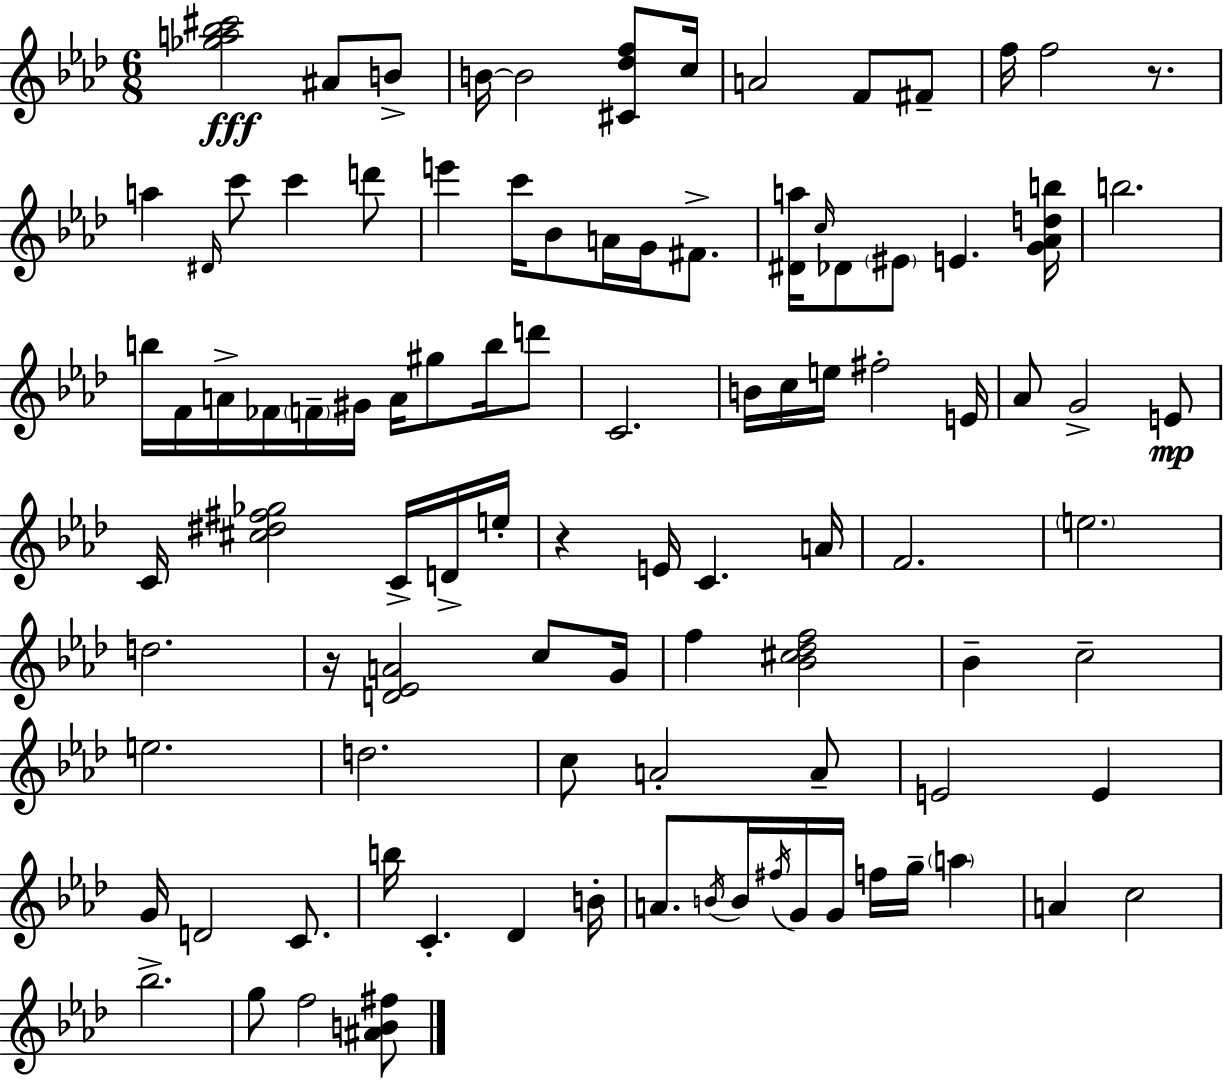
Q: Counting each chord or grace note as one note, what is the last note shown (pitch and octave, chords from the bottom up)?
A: [A#4,B4,F#5]